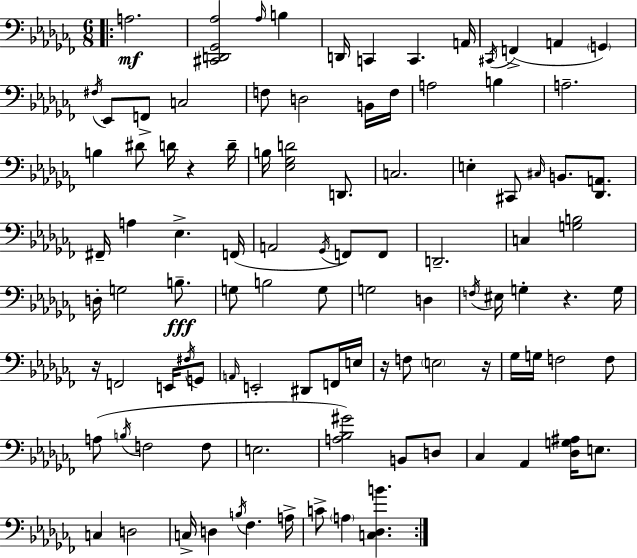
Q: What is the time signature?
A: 6/8